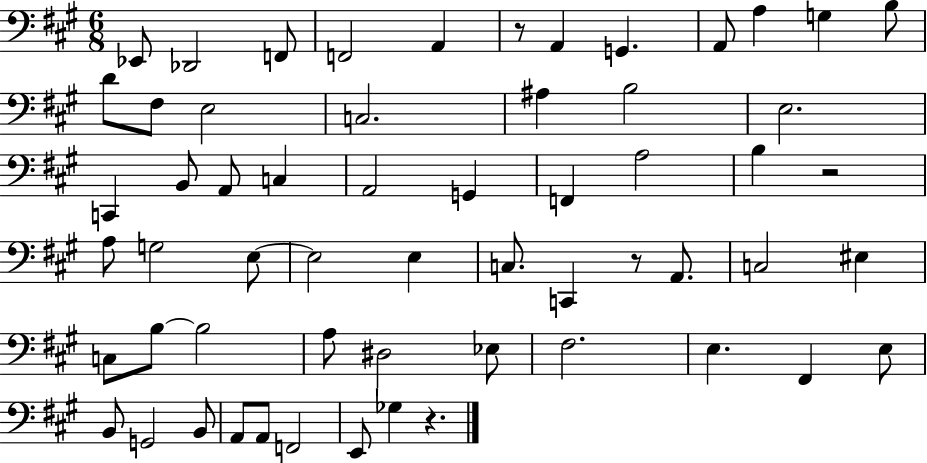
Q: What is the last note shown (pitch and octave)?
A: Gb3